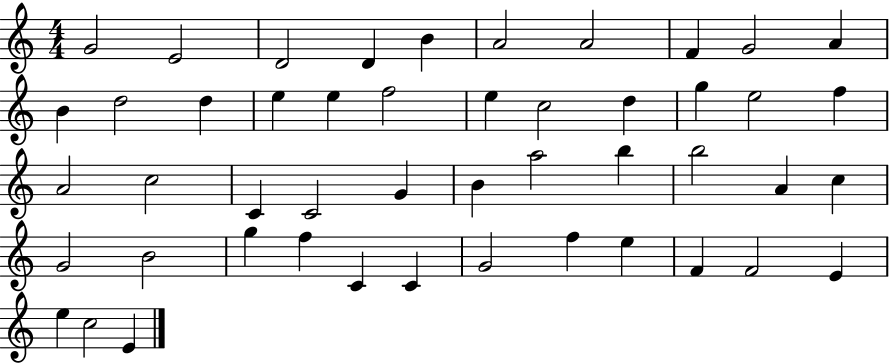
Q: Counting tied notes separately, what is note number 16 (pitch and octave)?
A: F5